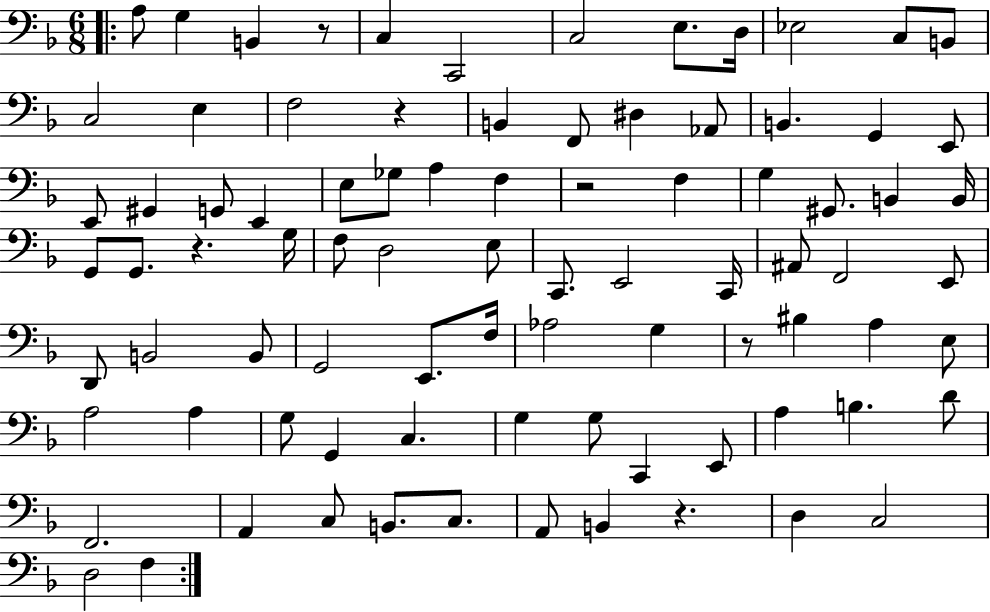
A3/e G3/q B2/q R/e C3/q C2/h C3/h E3/e. D3/s Eb3/h C3/e B2/e C3/h E3/q F3/h R/q B2/q F2/e D#3/q Ab2/e B2/q. G2/q E2/e E2/e G#2/q G2/e E2/q E3/e Gb3/e A3/q F3/q R/h F3/q G3/q G#2/e. B2/q B2/s G2/e G2/e. R/q. G3/s F3/e D3/h E3/e C2/e. E2/h C2/s A#2/e F2/h E2/e D2/e B2/h B2/e G2/h E2/e. F3/s Ab3/h G3/q R/e B#3/q A3/q E3/e A3/h A3/q G3/e G2/q C3/q. G3/q G3/e C2/q E2/e A3/q B3/q. D4/e F2/h. A2/q C3/e B2/e. C3/e. A2/e B2/q R/q. D3/q C3/h D3/h F3/q